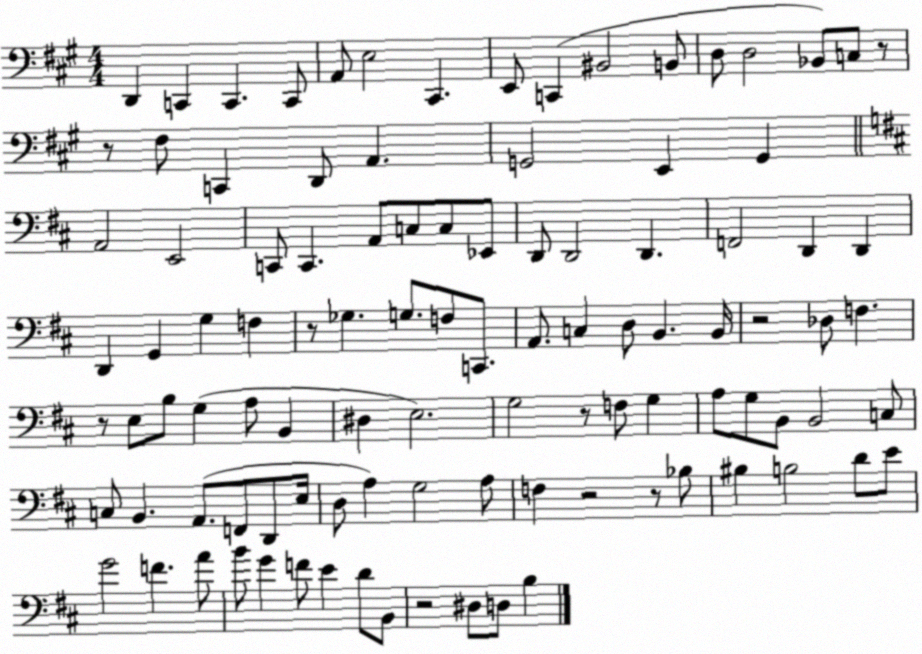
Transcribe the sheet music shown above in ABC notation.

X:1
T:
M:4/4
L:1/8
K:A clef=bass
D,,2 =C,,2 =C,,3 =C,, | A,, E,4 C,,3 | E,, (=C,,2 ^B,,4 =B,, | D, D,4 _B,,) =C, z |
z F, =C,,2 D,, A,,3 | =G,,4 E,,2 =G,,2 ||
K:D clef=bass
A,,4 E,,4 | =C,, =C,,3 A,, =C, =C, _E,, | D,, D,,4 D,,3 | =F,,4 D,,2 D,,2 |
D,,2 G,,2 G,2 =F,2 | z _G,3 =G,3/2 =F, =C,,3/2 | A,,3/2 =C,2 D, B,,3 B,,/2 | z4 _D, =F,3 |
z E, B, (G,2 A, B,,2 | ^D,2 E,6) | G,4 z =F, G,2 | A, G, B,, B,,4 =C, |
=C, B,,3 (A,,3/2 =F,, D,, E,/2 | D, A,2) G,4 A, | =F,2 z4 z _B, | ^B,2 =B,4 D E |
G4 =F3 A | B G2 =F E2 D B,, | z4 ^D, =D, B,2 |]